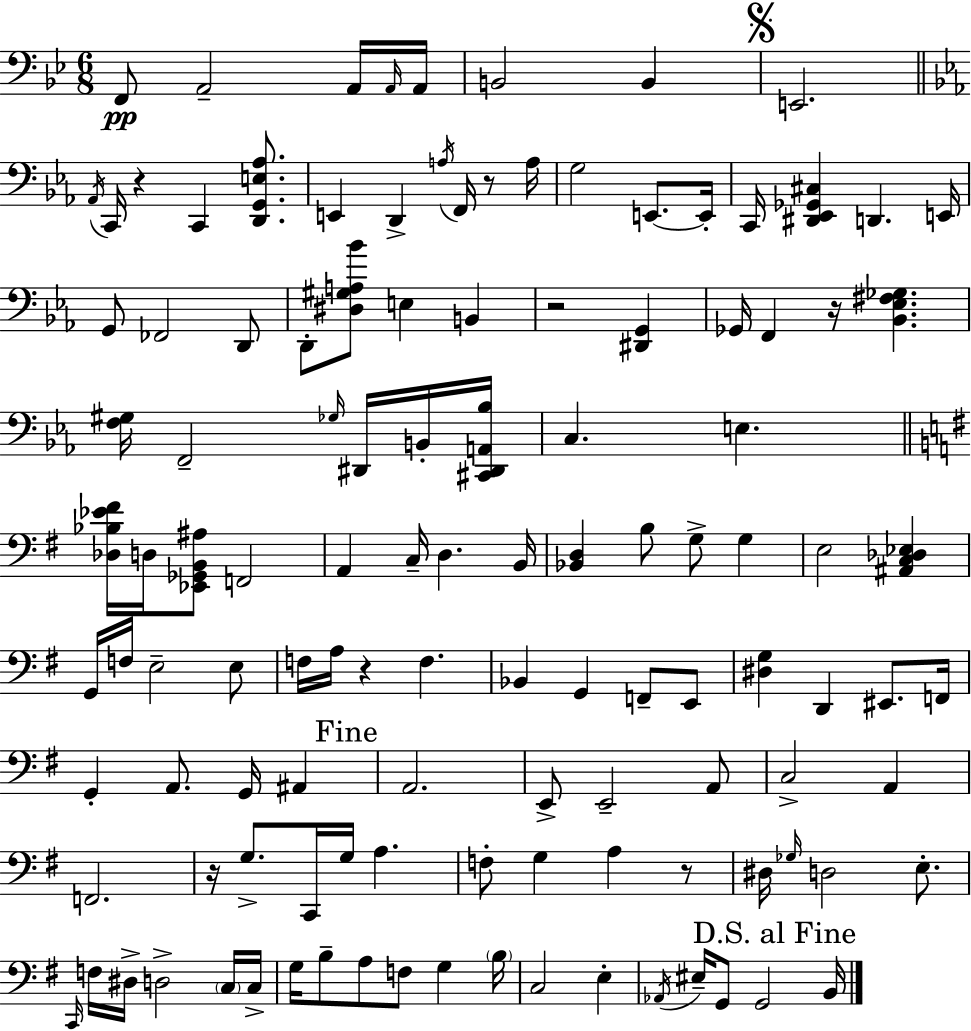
X:1
T:
M:6/8
L:1/8
K:Bb clef=bass
!pp!F,, !tenuto!A,,4 A,,/2 {A,,/2} A,,/2 | =B,,4 =B,,2 !segno!| =E,,6 ||
K:Cm clef=bass
{/A,,/2} C,,/2 z2 C,,2 [D,,G,,=E,A,]3/2 | =E,,2 !accent!D,,2 {/=A,/2} F,,/2 z =A,/2 | G,4 =E,,3/2- .=E,,/2 | C,,/2 [^D,,E,,_G,,^C,]2 =D,,3 =E,,/2 |
G,, _F,,4 D,, | .D,, [^D,^G,=A,B] =E,2 =B,,2 | z4 [^D,,G,,]2 | _G,,/2 F,,2 z/2 [B,,E,^F,_G,]3 |
[F,^G,]/2 !tenuto!F,,4 {_G,/2} ^D,,/2 .=B,,/2 [^C,,^D,,=A,,_B,]/2 | C,3 =E,3 ||
K:G clef=bass
[_D,_B,_EF]/2 =D,/2 [_E,,_G,,=B,,^A,] =F,,4 | A,,2 !tenuto!C,/2 D,3 B,,/2 | [_B,,D,]2 =B, !accent!G, G,2 | E,4 [^A,,C,_D,_E,]2 |
G,,/2 =F,/2 !tenuto!E,4 E, | =F,/2 A,/2 z2 =F,3 | _B,,2 G,,2 !tenuto!=F,, E,, | [^D,G,]2 =D,,2 ^E,,3/2 =F,,/2 |
.G,,2 A,,3/2 G,,/2 ^A,,2 "^Fine"| A,,6 | !accent!E,, !tenuto!E,,4 A,, | !accent!C,4 A,,2 |
=F,,6 | z/2 !accent!G,3/2 C,,/2 G,/2 A,3 | .=F, G,2 A,2 z | ^D,/2 {_G,/2} =D,4 .E,3/2 |
{C,,/2} =F,/2 !accent!^D,/2 !accent!=D,4 C,/2 !accent!C,/2 | G,/2 !tenuto!B, A, =F, G,2 B,/2 | C,4 .E,2 | {/_A,,/2} !tenuto!^E,/2 G,, G,,4 B,,/2 "^D.S. al Fine"|]